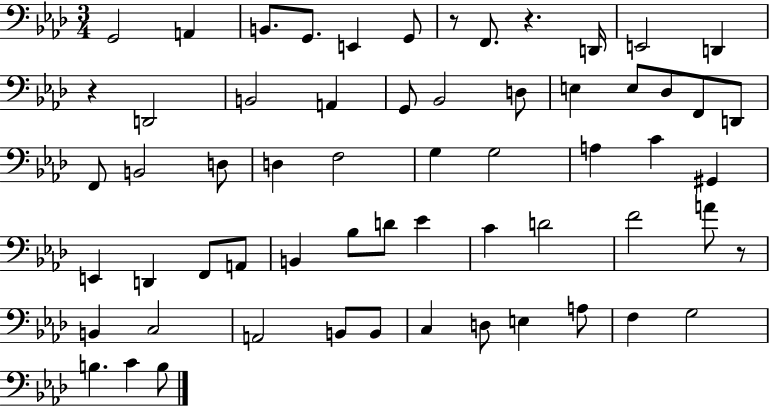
G2/h A2/q B2/e. G2/e. E2/q G2/e R/e F2/e. R/q. D2/s E2/h D2/q R/q D2/h B2/h A2/q G2/e Bb2/h D3/e E3/q E3/e Db3/e F2/e D2/e F2/e B2/h D3/e D3/q F3/h G3/q G3/h A3/q C4/q G#2/q E2/q D2/q F2/e A2/e B2/q Bb3/e D4/e Eb4/q C4/q D4/h F4/h A4/e R/e B2/q C3/h A2/h B2/e B2/e C3/q D3/e E3/q A3/e F3/q G3/h B3/q. C4/q B3/e